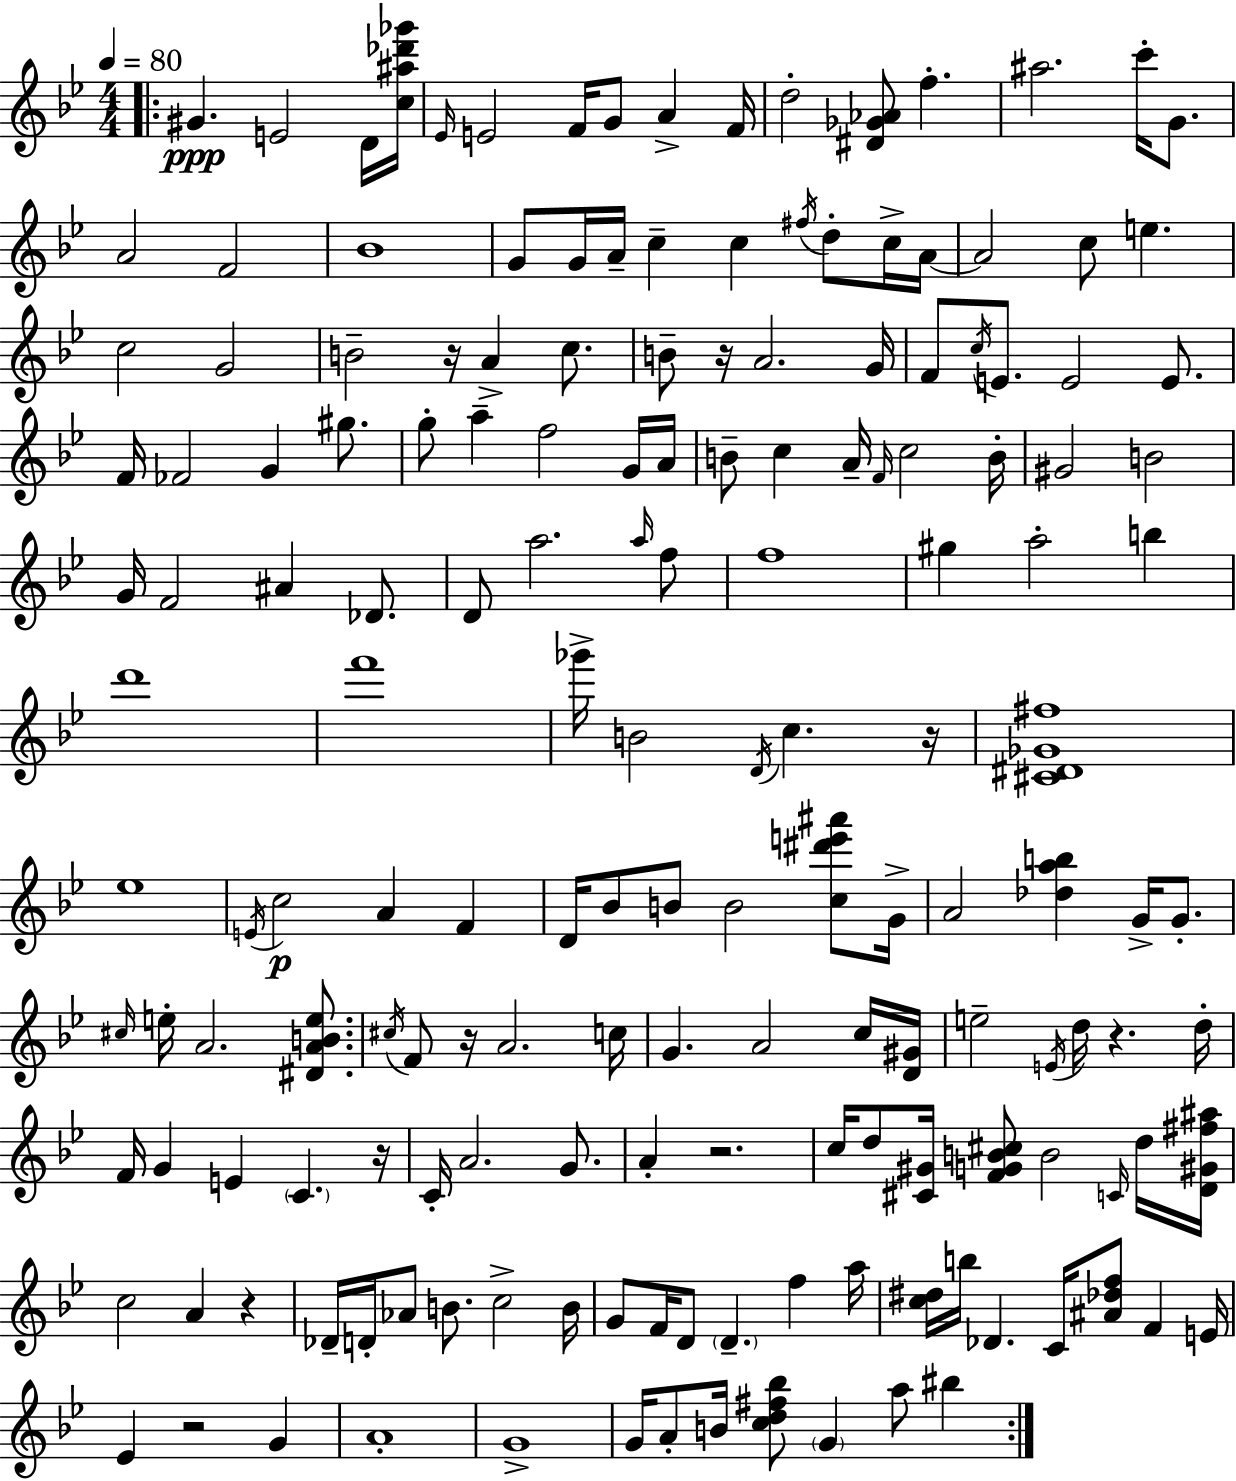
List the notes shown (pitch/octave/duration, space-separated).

G#4/q. E4/h D4/s [C5,A#5,Db6,Gb6]/s {Eb4/s} E4/h F4/s G4/e A4/q F4/s D5/h [D#4,Gb4,Ab4]/e F5/q. A#5/h. C6/s G4/e. A4/h F4/h Bb4/w G4/e G4/s A4/s C5/q C5/q {F#5/s} D5/e C5/s A4/s A4/h C5/e E5/q. C5/h G4/h B4/h R/s A4/q C5/e. B4/e R/s A4/h. G4/s F4/e {C5/s} E4/e. E4/h E4/e. F4/s Fb4/h G4/q G#5/e. G5/e A5/q F5/h G4/s A4/s B4/e C5/q A4/s {F4/s} C5/h B4/s G#4/h B4/h G4/s F4/h A#4/q Db4/e. D4/e A5/h. {A5/s} F5/e F5/w G#5/q A5/h B5/q D6/w F6/w Gb6/s B4/h {D4/s} C5/q. R/s [C#4,D#4,Gb4,F#5]/w Eb5/w {E4/s} C5/h A4/q F4/q D4/s Bb4/e B4/e B4/h [C5,D#6,E6,A#6]/e G4/s A4/h [Db5,A5,B5]/q G4/s G4/e. {C#5/s} E5/s A4/h. [D#4,A4,B4,E5]/e. {C#5/s} F4/e R/s A4/h. C5/s G4/q. A4/h C5/s [D4,G#4]/s E5/h {E4/s} D5/s R/q. D5/s F4/s G4/q E4/q C4/q. R/s C4/s A4/h. G4/e. A4/q R/h. C5/s D5/e [C#4,G#4]/s [F4,G4,B4,C#5]/e B4/h {C4/s} D5/s [D4,G#4,F#5,A#5]/s C5/h A4/q R/q Db4/s D4/s Ab4/e B4/e. C5/h B4/s G4/e F4/s D4/e D4/q. F5/q A5/s [C5,D#5]/s B5/s Db4/q. C4/s [A#4,Db5,F5]/e F4/q E4/s Eb4/q R/h G4/q A4/w G4/w G4/s A4/e B4/s [C5,D5,F#5,Bb5]/e G4/q A5/e B#5/q